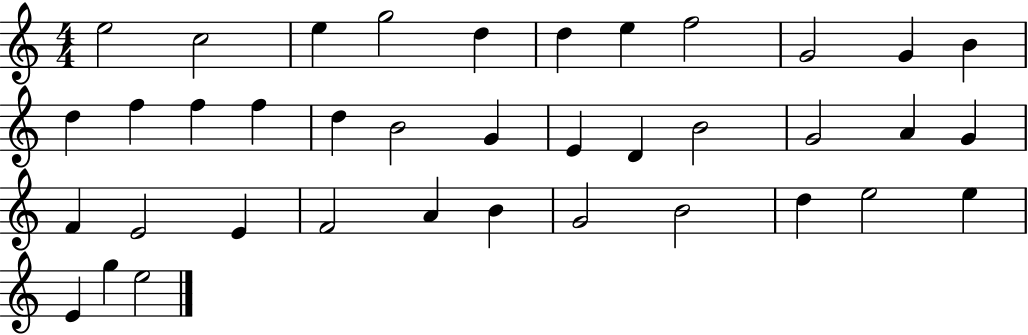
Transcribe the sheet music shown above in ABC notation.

X:1
T:
M:4/4
L:1/8
K:C
e4 c4 | e2 g4 d2 | d2 e2 f4 | G4 G2 B2 |
d2 f2 f2 f2 | d2 B4 G2 | E2 D2 B4 | G4 A2 G2 |
F2 E4 E2 | F4 A2 B2 | G4 B4 | d2 e4 e2 |
E2 g2 e4 |]